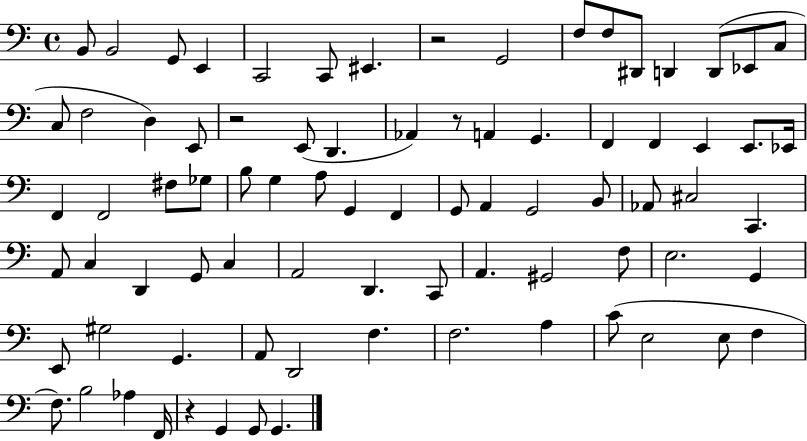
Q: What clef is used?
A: bass